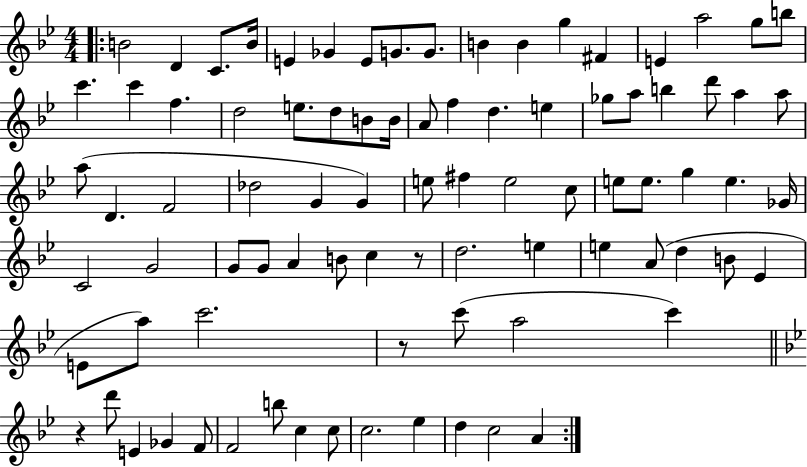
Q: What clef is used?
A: treble